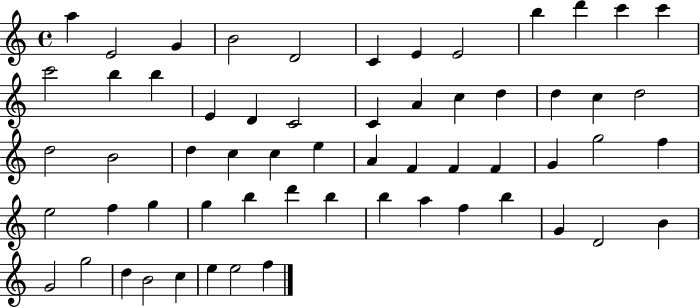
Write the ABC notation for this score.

X:1
T:
M:C
L:1/8
K:C
a2 E4 G2 | B4 D4 | C2 E2 E4 | b2 d'2 c'2 c'2 |
c'4 b2 b2 | E2 D2 C4 | C2 A2 c2 d2 | d2 c2 d4 |
d4 B4 | d2 c2 c2 e2 | A2 F2 F2 F2 | G2 g4 f2 |
e4 f2 g2 | g2 b2 d'2 b2 | b2 a2 f2 b2 | G2 D4 B2 |
G4 g4 | d2 B4 c2 | e2 e4 f2 |]